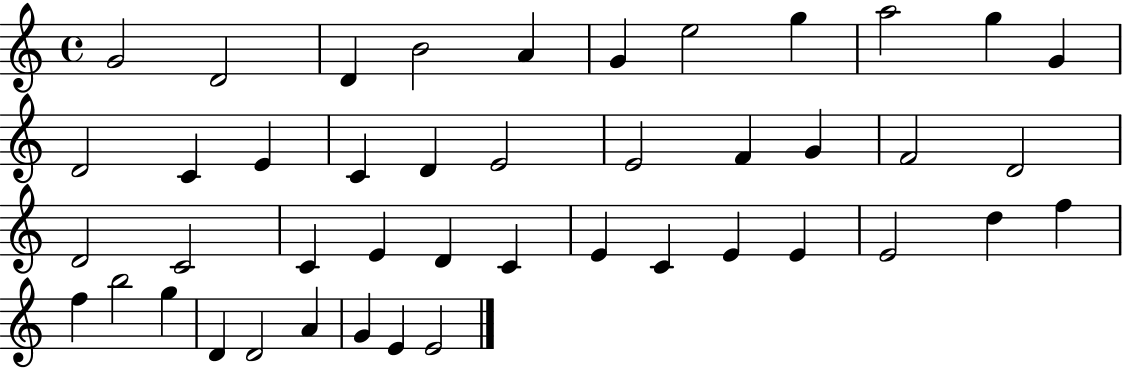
{
  \clef treble
  \time 4/4
  \defaultTimeSignature
  \key c \major
  g'2 d'2 | d'4 b'2 a'4 | g'4 e''2 g''4 | a''2 g''4 g'4 | \break d'2 c'4 e'4 | c'4 d'4 e'2 | e'2 f'4 g'4 | f'2 d'2 | \break d'2 c'2 | c'4 e'4 d'4 c'4 | e'4 c'4 e'4 e'4 | e'2 d''4 f''4 | \break f''4 b''2 g''4 | d'4 d'2 a'4 | g'4 e'4 e'2 | \bar "|."
}